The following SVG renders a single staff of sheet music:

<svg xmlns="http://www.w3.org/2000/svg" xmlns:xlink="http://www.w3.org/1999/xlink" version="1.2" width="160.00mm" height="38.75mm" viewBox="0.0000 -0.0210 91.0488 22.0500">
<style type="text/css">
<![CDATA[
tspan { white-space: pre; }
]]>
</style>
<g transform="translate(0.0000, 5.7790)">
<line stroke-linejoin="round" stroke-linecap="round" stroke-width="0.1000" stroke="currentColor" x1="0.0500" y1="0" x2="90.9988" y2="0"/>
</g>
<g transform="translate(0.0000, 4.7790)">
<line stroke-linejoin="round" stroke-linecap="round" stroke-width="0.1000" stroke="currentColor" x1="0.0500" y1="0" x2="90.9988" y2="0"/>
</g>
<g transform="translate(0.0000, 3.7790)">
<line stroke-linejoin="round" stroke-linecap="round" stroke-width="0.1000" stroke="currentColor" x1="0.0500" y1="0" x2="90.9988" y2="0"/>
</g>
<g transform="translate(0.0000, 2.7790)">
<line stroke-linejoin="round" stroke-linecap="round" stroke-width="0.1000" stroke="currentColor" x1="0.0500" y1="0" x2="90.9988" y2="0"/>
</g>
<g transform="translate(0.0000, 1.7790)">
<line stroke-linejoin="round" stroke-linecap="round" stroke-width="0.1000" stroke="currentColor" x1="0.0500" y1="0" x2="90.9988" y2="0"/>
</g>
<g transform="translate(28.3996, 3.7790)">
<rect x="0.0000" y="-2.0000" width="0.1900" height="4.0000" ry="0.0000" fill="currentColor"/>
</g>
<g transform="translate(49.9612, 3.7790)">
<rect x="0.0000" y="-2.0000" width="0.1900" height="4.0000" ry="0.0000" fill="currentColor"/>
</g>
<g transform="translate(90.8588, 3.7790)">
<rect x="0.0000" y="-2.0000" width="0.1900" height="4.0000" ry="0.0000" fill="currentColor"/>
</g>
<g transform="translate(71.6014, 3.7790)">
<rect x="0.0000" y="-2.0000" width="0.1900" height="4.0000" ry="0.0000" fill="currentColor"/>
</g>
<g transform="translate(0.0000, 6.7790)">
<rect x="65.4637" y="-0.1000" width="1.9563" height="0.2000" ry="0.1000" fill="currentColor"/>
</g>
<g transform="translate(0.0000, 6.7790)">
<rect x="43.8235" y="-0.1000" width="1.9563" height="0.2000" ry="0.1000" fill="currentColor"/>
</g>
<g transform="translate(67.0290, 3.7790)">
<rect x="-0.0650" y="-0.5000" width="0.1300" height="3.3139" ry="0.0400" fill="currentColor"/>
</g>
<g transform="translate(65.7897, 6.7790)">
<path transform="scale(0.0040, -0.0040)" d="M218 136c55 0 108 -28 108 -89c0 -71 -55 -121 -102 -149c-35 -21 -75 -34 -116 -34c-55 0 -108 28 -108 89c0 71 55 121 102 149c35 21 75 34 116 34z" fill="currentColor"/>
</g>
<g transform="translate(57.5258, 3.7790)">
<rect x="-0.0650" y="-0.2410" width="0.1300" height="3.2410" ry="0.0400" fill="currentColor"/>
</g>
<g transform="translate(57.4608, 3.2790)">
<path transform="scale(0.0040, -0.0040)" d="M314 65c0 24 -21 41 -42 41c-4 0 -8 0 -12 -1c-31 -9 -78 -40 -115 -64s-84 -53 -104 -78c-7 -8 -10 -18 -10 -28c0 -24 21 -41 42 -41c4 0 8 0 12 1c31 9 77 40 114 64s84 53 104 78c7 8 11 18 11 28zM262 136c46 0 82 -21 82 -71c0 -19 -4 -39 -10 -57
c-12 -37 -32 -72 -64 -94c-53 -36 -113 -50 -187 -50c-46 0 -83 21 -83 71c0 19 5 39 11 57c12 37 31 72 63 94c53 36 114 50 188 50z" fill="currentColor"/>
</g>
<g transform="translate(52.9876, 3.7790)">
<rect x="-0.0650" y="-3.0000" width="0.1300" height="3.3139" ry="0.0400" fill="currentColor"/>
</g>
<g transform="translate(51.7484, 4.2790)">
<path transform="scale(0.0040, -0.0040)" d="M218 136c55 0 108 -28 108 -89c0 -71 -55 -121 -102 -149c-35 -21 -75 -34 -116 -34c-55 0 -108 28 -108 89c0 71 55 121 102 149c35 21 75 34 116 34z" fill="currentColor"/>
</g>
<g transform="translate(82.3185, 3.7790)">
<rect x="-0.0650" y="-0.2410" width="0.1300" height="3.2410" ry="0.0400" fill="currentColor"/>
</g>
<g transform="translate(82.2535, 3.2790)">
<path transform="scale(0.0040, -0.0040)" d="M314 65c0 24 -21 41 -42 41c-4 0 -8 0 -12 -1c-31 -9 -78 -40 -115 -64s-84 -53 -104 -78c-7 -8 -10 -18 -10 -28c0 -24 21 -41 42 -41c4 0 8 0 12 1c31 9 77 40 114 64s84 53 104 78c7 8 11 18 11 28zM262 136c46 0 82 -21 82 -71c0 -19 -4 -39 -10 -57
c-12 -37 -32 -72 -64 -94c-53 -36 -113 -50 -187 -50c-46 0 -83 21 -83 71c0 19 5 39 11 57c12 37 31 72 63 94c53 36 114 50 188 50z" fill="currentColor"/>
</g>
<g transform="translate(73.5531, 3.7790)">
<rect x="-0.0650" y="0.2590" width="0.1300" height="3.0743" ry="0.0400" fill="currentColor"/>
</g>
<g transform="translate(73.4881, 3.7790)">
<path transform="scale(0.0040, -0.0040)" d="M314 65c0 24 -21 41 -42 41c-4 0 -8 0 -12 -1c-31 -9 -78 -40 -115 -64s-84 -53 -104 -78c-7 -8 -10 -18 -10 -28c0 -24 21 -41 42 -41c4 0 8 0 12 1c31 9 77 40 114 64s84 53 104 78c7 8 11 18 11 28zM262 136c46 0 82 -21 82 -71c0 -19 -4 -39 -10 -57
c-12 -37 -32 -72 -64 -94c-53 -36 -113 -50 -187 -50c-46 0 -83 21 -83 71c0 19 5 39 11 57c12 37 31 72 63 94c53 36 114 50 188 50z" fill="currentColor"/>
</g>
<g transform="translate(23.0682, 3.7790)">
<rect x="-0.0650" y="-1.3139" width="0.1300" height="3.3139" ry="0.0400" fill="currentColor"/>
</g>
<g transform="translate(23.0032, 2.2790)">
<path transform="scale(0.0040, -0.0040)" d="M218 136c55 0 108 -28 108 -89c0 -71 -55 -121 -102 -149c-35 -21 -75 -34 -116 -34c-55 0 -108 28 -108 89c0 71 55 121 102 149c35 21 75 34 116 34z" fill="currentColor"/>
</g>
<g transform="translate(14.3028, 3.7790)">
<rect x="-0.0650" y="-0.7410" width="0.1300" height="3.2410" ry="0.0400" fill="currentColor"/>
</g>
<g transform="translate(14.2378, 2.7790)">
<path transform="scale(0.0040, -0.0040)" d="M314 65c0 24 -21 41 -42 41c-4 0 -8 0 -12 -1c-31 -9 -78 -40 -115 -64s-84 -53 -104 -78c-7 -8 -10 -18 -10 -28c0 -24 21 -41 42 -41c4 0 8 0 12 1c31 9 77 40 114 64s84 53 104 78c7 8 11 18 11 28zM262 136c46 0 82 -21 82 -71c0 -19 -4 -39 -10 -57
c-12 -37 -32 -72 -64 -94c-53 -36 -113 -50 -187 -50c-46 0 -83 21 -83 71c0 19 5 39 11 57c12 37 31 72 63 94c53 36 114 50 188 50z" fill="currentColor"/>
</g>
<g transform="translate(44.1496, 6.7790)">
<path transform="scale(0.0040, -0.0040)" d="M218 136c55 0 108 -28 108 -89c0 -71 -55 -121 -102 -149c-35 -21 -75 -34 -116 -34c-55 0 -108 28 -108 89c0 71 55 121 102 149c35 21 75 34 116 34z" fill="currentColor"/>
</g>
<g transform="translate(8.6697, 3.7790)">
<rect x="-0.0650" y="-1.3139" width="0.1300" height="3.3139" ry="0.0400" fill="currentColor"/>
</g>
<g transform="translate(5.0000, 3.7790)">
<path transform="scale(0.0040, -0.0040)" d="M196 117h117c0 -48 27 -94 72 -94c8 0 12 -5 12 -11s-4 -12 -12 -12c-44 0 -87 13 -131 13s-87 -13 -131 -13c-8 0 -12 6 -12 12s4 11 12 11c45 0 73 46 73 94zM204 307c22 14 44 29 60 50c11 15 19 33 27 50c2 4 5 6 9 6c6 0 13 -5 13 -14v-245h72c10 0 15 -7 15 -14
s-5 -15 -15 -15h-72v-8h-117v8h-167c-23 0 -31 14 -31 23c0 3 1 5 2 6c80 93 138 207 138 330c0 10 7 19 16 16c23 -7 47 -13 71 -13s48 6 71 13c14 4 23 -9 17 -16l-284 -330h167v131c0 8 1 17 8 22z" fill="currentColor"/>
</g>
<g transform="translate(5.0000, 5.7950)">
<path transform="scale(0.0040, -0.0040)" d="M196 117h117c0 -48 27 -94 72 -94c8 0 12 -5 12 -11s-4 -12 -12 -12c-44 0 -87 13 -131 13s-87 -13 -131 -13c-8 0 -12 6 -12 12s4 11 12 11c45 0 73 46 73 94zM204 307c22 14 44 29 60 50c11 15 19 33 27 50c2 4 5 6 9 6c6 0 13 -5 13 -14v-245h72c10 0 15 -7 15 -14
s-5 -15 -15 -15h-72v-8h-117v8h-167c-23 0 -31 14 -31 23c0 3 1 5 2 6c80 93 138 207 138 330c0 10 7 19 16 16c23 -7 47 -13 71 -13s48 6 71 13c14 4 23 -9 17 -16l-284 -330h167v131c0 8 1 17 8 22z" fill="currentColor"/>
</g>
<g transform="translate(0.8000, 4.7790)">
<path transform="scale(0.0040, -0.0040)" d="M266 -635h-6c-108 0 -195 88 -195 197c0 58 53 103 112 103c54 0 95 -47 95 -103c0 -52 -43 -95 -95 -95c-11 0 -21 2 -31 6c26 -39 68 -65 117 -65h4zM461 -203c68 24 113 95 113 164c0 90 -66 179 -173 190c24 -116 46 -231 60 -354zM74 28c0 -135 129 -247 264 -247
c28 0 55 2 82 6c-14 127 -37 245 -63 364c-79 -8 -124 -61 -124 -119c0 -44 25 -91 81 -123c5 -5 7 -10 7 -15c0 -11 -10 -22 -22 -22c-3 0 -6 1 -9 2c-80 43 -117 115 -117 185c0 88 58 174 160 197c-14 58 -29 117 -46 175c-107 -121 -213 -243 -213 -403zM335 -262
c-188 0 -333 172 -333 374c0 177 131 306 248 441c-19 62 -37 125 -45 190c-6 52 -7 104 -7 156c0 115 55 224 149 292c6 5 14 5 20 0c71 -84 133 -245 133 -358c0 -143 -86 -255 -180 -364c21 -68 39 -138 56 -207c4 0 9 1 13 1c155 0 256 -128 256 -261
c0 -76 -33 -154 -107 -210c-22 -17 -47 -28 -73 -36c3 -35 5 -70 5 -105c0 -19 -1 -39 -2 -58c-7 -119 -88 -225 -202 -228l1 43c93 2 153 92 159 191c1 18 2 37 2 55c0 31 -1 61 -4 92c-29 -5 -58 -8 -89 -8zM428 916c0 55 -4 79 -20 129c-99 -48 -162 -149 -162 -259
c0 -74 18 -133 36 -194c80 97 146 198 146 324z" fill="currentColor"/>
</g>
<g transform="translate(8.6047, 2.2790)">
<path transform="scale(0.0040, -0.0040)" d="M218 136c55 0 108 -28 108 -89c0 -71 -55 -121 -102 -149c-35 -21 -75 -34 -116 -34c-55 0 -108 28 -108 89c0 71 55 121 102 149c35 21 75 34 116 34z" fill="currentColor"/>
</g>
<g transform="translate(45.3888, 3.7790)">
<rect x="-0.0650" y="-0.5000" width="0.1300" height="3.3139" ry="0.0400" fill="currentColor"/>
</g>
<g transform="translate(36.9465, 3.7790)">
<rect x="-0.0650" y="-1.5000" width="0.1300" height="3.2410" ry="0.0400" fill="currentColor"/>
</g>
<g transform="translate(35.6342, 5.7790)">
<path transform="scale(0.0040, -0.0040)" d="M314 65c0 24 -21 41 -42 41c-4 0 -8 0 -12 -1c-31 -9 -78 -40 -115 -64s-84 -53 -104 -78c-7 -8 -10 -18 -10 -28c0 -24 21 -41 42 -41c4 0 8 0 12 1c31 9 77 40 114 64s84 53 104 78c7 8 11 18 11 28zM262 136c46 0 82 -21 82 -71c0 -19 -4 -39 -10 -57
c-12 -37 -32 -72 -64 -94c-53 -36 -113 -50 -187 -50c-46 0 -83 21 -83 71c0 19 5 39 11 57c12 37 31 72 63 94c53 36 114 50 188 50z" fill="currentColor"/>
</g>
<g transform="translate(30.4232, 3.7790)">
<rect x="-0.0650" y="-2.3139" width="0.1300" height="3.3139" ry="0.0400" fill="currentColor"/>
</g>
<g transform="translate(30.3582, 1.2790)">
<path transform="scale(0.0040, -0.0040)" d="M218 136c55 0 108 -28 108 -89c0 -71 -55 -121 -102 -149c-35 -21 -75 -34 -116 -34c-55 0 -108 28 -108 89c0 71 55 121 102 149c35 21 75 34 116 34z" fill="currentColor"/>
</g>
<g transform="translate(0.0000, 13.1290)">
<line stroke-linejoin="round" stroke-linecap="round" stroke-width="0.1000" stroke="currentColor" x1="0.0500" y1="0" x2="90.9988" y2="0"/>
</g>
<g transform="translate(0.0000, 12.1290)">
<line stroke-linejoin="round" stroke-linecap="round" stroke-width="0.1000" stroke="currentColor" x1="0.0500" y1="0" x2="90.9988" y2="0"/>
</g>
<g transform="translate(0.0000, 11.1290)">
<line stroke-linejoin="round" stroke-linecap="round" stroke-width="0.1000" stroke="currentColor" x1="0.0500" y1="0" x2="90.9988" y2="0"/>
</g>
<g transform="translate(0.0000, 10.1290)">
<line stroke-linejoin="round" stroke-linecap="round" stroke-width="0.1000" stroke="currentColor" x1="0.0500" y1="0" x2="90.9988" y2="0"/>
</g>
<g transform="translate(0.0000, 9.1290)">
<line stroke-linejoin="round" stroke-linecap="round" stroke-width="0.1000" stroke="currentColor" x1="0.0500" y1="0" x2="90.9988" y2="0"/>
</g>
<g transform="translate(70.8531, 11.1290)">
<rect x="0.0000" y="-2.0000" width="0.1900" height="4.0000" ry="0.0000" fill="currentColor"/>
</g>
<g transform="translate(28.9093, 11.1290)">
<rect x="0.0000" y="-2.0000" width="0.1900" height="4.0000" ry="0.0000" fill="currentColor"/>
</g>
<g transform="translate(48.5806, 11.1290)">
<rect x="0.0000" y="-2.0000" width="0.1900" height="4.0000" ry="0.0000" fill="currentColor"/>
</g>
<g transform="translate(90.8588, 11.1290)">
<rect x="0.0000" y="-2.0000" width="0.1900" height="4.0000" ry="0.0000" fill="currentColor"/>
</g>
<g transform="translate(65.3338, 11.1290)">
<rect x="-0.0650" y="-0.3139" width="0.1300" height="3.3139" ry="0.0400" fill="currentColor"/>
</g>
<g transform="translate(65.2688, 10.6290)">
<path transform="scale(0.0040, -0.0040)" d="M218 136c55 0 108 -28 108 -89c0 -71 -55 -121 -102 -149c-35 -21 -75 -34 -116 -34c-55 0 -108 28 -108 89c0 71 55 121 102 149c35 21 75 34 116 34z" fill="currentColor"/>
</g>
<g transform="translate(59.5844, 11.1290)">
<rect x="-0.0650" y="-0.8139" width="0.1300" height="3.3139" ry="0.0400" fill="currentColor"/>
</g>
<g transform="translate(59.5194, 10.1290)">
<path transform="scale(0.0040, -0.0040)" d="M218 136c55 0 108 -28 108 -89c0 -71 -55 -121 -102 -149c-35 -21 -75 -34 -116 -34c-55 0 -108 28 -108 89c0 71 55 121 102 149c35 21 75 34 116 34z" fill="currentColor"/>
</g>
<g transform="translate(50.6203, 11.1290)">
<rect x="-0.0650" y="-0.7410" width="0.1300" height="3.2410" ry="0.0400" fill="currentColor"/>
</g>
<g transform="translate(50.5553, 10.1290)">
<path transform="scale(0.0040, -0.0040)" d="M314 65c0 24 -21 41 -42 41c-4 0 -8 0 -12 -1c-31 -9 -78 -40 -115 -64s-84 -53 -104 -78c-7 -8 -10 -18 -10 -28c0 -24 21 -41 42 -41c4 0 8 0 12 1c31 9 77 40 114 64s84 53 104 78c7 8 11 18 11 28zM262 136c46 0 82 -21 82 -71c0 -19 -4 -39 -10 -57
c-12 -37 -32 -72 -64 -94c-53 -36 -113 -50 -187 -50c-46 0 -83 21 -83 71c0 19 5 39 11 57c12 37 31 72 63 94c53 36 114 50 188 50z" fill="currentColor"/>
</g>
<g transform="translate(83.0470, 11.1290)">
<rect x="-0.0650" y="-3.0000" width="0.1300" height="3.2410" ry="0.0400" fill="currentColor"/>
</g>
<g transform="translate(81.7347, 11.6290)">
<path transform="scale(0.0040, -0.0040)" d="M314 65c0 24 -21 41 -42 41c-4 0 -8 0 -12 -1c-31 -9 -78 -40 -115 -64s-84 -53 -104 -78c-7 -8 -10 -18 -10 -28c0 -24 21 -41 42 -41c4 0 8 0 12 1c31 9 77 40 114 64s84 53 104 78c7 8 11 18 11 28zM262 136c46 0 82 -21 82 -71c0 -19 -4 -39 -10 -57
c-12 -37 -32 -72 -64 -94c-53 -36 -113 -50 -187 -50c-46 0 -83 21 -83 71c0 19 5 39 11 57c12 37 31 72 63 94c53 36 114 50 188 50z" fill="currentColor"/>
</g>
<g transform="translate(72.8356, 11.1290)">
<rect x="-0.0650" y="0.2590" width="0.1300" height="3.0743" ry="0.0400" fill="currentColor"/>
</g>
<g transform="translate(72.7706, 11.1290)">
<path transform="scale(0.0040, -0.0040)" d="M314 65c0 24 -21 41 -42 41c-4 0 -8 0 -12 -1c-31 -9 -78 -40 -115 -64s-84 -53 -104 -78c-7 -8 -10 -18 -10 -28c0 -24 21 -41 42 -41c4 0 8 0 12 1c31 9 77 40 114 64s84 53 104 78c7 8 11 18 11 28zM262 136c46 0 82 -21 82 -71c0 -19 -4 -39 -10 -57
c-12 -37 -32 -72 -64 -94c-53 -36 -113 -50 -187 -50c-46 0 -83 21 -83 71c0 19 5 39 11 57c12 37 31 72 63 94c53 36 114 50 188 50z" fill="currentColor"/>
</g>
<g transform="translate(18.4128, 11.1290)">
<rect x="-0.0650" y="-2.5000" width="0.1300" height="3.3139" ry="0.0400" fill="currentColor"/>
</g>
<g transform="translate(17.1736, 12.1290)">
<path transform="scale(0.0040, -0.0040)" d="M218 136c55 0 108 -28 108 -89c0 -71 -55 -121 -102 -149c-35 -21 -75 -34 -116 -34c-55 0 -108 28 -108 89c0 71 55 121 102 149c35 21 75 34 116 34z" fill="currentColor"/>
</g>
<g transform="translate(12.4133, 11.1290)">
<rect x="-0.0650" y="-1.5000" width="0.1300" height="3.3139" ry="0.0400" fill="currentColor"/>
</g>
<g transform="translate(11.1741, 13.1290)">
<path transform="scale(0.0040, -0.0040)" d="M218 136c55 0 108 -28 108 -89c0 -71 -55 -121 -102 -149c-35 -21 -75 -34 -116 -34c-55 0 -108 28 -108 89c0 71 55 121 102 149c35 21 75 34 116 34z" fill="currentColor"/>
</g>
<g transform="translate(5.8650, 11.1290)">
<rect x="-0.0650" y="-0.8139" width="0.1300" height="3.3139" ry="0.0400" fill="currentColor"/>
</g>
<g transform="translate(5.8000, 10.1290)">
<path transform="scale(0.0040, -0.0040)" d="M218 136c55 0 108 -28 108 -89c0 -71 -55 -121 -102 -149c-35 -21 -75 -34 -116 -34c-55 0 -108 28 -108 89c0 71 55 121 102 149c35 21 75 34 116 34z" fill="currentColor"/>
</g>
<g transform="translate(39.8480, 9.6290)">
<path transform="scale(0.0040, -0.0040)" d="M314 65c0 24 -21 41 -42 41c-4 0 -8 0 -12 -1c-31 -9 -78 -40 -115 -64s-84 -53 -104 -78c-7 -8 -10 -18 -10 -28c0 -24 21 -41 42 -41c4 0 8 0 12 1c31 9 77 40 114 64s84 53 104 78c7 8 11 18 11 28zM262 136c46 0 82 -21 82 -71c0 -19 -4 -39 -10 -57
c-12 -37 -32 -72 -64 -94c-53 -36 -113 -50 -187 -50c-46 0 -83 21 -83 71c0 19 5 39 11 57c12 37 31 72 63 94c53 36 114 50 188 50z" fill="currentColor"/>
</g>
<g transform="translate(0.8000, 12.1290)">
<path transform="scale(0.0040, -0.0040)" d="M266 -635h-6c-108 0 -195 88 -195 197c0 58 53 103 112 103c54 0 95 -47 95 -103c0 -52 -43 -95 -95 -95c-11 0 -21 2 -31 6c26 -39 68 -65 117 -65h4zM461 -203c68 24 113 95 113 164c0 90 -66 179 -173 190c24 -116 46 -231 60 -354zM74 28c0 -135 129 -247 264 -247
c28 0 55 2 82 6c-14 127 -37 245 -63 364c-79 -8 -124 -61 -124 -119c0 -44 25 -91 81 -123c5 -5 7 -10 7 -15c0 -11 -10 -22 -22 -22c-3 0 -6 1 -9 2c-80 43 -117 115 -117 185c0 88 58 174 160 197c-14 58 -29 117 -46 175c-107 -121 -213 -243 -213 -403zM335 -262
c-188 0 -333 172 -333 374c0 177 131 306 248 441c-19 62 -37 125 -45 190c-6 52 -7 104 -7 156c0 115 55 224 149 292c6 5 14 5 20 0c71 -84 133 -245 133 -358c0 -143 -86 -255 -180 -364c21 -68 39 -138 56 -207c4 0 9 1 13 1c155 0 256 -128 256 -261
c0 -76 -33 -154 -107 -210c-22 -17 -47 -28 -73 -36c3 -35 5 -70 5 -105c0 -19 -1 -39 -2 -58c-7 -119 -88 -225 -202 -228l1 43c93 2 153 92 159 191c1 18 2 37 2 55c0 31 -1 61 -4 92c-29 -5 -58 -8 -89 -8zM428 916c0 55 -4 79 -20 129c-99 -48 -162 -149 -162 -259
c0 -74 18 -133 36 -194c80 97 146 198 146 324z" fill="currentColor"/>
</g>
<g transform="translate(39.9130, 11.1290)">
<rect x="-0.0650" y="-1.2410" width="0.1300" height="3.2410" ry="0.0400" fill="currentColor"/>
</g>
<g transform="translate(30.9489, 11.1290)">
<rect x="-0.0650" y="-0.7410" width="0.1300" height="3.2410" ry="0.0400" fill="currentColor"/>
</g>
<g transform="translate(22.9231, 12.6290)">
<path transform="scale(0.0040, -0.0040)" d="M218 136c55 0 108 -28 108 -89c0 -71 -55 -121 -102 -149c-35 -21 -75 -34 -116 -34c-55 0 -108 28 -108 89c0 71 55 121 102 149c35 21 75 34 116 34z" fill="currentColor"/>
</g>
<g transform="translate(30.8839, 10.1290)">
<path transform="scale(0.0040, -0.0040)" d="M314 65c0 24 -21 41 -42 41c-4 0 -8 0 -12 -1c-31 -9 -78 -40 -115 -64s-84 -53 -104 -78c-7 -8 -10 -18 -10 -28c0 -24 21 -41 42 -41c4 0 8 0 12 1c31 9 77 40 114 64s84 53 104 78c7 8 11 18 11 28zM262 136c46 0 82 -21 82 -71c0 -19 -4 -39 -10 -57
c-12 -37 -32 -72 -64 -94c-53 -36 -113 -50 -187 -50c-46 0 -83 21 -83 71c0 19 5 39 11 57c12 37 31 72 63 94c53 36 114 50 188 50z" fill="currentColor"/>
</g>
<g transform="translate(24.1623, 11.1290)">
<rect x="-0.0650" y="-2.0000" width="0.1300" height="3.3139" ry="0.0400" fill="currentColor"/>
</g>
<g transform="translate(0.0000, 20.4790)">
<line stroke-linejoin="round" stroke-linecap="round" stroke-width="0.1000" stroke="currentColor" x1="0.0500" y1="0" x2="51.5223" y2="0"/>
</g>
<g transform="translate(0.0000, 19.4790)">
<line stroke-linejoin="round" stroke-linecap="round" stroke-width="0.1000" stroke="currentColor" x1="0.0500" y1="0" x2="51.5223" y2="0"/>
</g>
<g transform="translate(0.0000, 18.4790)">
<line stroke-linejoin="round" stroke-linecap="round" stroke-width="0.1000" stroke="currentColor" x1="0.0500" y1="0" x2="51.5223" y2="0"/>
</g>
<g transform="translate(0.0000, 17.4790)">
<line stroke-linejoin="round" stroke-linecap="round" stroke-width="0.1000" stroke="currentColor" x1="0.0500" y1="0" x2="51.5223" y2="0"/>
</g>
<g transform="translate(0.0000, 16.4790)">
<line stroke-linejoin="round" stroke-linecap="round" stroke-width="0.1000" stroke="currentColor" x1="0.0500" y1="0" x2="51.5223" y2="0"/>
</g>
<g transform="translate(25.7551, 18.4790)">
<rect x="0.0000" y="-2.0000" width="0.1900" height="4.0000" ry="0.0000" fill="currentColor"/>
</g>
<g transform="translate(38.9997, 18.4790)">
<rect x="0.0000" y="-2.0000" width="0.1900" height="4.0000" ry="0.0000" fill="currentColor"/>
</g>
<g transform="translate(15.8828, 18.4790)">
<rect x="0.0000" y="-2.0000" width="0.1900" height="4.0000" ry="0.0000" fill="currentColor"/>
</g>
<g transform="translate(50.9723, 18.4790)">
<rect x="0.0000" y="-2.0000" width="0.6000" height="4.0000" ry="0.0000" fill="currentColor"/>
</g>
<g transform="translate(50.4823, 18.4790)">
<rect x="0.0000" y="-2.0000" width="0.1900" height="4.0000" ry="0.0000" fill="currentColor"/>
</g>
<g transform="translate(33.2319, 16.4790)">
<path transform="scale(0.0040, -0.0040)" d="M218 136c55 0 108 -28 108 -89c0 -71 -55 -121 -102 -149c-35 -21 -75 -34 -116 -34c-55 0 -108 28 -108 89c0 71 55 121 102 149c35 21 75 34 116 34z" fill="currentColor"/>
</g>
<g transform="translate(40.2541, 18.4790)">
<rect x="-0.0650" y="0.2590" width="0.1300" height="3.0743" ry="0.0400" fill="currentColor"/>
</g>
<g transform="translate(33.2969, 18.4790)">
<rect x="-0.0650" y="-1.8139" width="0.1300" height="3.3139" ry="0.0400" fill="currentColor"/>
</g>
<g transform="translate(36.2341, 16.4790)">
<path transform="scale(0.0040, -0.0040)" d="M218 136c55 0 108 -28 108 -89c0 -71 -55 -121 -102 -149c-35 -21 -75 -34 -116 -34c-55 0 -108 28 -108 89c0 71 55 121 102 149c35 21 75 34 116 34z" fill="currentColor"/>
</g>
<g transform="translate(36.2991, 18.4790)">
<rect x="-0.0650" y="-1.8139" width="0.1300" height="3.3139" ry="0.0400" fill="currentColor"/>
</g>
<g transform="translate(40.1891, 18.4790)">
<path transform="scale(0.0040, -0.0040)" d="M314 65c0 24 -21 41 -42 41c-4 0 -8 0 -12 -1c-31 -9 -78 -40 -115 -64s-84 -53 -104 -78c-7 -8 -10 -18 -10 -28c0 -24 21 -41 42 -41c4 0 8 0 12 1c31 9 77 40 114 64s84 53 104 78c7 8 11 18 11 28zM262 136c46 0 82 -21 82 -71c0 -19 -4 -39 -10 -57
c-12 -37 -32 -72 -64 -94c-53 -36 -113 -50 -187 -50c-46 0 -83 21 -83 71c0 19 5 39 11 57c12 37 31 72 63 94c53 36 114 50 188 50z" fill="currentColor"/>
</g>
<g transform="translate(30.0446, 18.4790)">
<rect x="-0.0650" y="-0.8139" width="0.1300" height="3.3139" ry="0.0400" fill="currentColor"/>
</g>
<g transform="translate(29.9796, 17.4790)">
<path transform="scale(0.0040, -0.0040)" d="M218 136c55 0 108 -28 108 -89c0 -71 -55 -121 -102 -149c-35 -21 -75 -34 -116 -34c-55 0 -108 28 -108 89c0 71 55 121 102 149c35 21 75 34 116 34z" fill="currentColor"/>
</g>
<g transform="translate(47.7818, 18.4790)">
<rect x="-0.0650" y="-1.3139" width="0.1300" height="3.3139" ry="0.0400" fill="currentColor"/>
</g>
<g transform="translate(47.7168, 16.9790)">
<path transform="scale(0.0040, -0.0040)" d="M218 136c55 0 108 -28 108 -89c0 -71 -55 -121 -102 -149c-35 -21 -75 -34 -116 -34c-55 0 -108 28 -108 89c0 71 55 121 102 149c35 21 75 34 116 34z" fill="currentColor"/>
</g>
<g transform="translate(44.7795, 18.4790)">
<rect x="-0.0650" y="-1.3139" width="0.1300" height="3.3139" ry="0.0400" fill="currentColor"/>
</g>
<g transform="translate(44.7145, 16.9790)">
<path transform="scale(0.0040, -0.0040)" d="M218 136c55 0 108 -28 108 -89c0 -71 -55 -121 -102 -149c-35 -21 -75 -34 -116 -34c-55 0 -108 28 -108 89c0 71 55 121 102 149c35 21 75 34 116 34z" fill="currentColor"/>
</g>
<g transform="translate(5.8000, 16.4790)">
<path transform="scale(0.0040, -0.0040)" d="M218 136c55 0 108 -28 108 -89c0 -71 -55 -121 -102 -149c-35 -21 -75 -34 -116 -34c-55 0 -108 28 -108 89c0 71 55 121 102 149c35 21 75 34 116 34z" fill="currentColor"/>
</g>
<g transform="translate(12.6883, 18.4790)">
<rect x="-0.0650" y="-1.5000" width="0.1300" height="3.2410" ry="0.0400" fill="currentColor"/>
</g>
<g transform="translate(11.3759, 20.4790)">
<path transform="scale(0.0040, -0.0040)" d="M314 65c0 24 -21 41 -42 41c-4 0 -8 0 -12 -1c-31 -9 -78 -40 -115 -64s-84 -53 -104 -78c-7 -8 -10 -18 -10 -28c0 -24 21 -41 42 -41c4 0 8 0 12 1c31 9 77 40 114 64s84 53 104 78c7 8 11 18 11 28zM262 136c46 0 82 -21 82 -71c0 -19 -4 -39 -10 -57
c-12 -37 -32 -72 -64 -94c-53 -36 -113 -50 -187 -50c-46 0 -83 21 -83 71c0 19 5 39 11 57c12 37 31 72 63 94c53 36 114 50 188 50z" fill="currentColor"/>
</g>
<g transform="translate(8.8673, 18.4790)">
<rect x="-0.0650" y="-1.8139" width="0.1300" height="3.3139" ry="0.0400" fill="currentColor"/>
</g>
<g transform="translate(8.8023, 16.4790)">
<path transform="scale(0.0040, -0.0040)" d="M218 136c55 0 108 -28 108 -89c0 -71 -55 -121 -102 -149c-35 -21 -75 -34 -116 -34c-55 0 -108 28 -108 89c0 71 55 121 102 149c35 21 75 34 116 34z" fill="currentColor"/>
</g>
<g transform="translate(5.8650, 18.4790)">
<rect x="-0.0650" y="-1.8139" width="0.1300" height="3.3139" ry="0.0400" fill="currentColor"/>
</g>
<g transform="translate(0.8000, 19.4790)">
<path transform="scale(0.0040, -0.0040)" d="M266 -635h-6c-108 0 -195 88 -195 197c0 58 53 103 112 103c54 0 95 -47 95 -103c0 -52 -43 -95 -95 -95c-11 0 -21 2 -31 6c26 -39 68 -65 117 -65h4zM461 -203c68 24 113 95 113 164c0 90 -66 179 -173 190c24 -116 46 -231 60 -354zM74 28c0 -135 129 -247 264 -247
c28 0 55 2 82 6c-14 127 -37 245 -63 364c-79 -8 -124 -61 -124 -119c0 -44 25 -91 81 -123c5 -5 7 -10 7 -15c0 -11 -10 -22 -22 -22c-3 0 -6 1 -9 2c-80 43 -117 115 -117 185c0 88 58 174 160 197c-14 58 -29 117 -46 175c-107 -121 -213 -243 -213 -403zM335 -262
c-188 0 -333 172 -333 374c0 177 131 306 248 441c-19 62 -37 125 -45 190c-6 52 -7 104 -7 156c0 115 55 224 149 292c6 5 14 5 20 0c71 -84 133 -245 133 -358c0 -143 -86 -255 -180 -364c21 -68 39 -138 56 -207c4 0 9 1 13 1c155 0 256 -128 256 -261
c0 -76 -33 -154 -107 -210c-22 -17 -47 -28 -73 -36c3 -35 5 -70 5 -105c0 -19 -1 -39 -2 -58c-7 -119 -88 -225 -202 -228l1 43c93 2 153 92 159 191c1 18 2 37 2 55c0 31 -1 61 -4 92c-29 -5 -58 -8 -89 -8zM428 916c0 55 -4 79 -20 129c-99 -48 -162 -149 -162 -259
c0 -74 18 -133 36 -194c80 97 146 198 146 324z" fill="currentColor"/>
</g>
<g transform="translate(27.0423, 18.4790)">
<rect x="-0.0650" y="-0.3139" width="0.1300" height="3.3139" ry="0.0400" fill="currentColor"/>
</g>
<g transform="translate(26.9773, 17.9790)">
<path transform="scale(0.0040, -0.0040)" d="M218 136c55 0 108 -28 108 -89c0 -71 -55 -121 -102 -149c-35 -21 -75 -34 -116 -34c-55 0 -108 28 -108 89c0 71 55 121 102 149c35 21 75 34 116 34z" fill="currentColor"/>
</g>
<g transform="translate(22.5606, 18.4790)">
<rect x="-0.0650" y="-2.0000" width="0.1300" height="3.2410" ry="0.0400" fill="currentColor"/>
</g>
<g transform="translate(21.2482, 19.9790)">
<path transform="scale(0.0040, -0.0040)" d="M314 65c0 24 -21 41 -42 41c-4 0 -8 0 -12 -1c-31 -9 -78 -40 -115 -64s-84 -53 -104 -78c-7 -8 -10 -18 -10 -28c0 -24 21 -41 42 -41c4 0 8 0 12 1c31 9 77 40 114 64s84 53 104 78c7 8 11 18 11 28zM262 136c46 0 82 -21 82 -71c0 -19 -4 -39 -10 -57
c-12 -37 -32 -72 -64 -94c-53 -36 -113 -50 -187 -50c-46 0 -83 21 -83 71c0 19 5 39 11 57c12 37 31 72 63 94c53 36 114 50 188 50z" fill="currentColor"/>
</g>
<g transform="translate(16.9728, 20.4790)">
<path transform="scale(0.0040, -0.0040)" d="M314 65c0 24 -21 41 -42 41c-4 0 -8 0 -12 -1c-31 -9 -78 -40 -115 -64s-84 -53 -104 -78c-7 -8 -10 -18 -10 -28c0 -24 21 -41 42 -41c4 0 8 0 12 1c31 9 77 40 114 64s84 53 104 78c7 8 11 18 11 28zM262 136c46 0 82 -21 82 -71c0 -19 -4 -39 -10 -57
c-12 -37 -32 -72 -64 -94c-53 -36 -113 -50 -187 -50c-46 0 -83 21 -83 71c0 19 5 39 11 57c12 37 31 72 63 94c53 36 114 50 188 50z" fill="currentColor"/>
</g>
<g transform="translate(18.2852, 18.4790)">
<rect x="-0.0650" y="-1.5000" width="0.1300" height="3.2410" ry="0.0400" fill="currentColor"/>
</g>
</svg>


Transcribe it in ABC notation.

X:1
T:
M:4/4
L:1/8
K:C
e2 d4 e2 | g2 E4 C2 | A2 c4 C2 | B4 c4 |
d2 E2 G2 F2 | d4 e4 | d4 d2 c2 | B4 A4 |
f2 f2 E4 | E4 F4 | c2 d2 f2 f2 | B4 e2 e2 |]